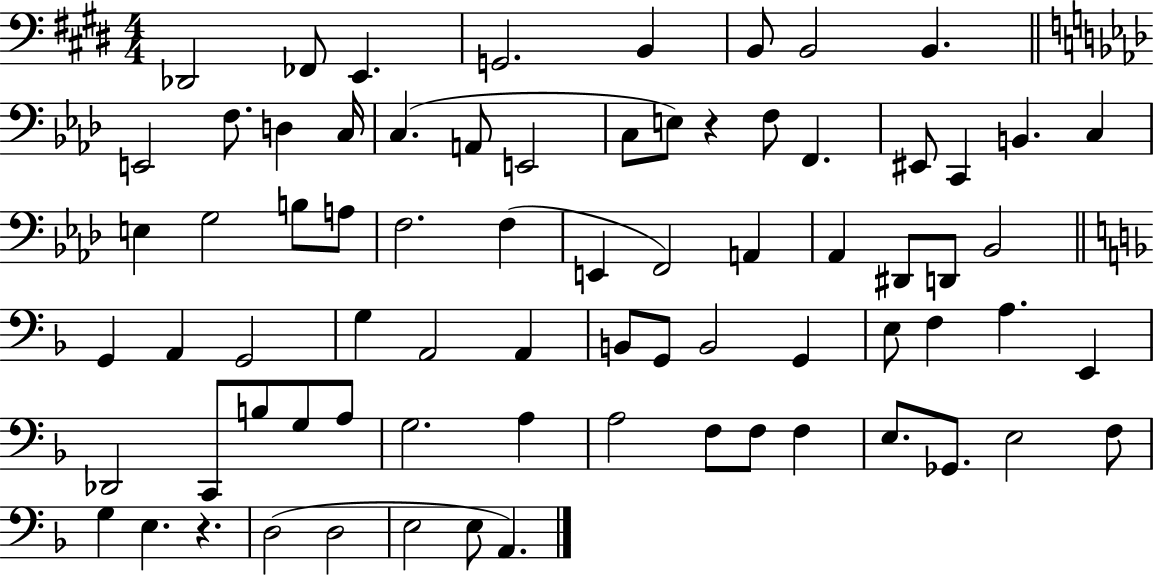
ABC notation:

X:1
T:
M:4/4
L:1/8
K:E clef=bass
_D,,4 _F,, E,,3 | =G,,6 B,,2 | B,, B,,4 B,,3 ||
K:Ab clef=bass
=E,,4 F,3/2 =D,2 C,/2 | (C,3 =A,, =E,,4 | C, =E,) z2 F, F,,3 | ^E,, C,,2 =B,,3 C,2 |
=E,2 G,4 =B, =A, | F,6 (F,2 | =E,,2 F,,4) =A,,2 | A,,2 ^D,, =D,, B,,4 ||
K:F clef=bass
G,,2 A,,2 G,,4 | G,2 A,,4 A,,2 | =B,, G,, =B,,4 G,,2 | E, F,2 A,3 E,,2 |
_D,,4 C,, =B, G, A, | G,6 A,2 | A,4 F, F, F,2 | E,3/2 _G,,3/2 E,4 F, |
G,2 E,3 z3 | (D,4 D,4 | E,4 E, A,,3) |]